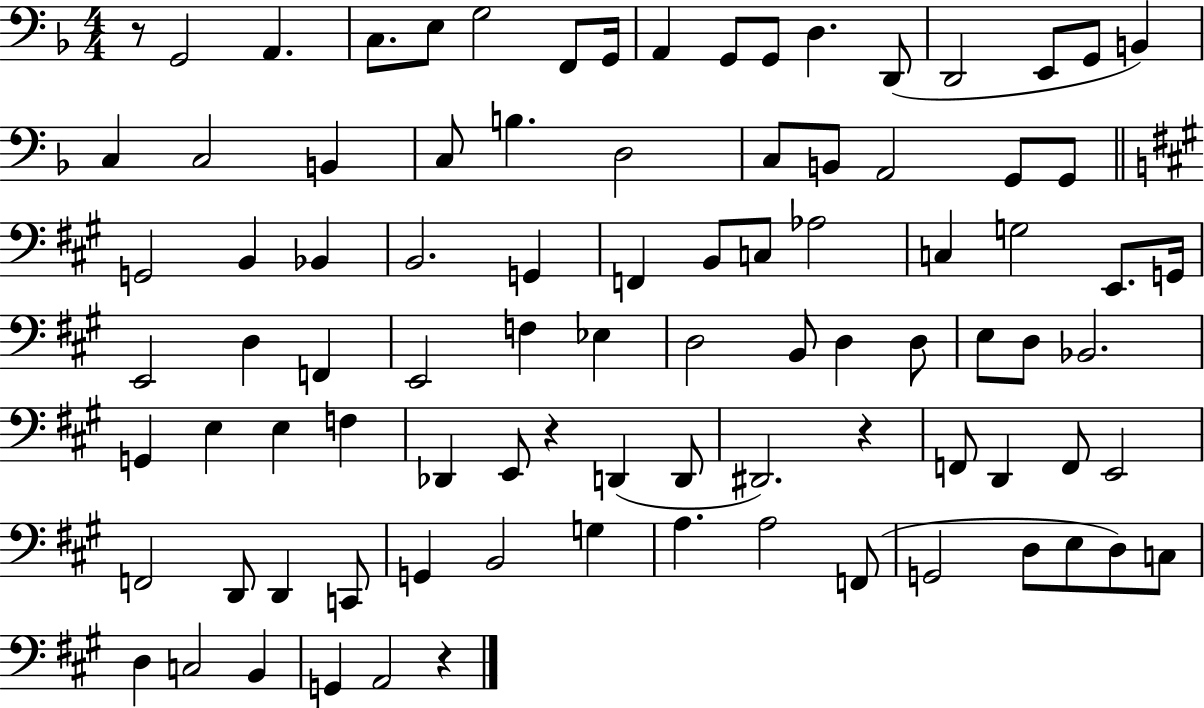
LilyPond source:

{
  \clef bass
  \numericTimeSignature
  \time 4/4
  \key f \major
  r8 g,2 a,4. | c8. e8 g2 f,8 g,16 | a,4 g,8 g,8 d4. d,8( | d,2 e,8 g,8 b,4) | \break c4 c2 b,4 | c8 b4. d2 | c8 b,8 a,2 g,8 g,8 | \bar "||" \break \key a \major g,2 b,4 bes,4 | b,2. g,4 | f,4 b,8 c8 aes2 | c4 g2 e,8. g,16 | \break e,2 d4 f,4 | e,2 f4 ees4 | d2 b,8 d4 d8 | e8 d8 bes,2. | \break g,4 e4 e4 f4 | des,4 e,8 r4 d,4( d,8 | dis,2.) r4 | f,8 d,4 f,8 e,2 | \break f,2 d,8 d,4 c,8 | g,4 b,2 g4 | a4. a2 f,8( | g,2 d8 e8 d8) c8 | \break d4 c2 b,4 | g,4 a,2 r4 | \bar "|."
}